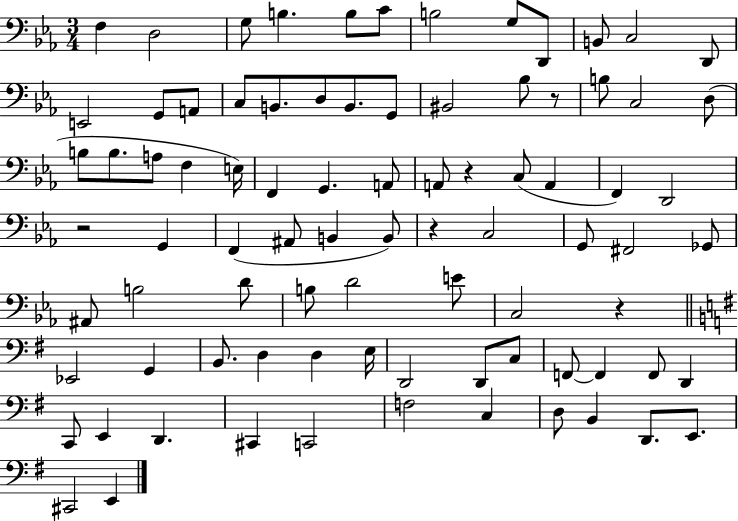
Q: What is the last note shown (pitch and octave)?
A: E2